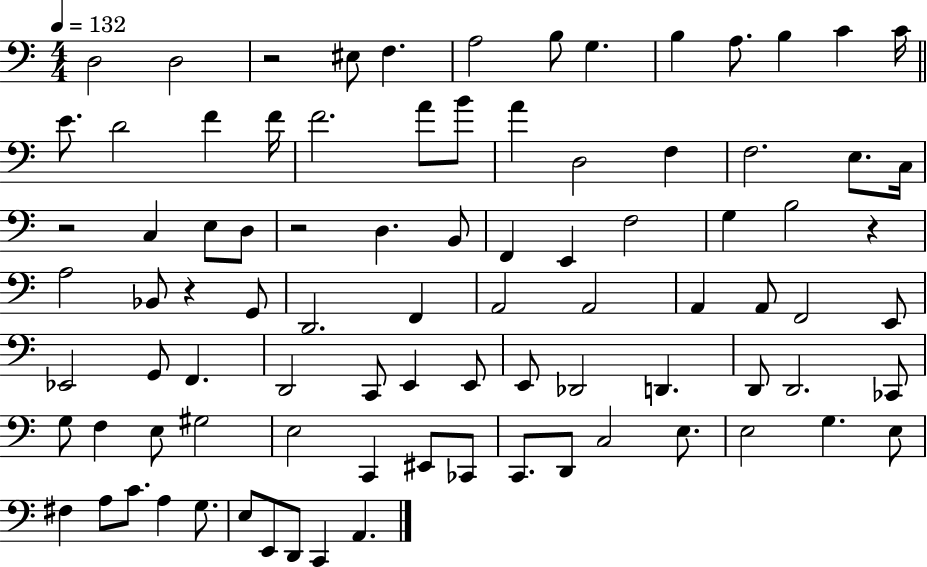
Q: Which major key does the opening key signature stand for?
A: C major